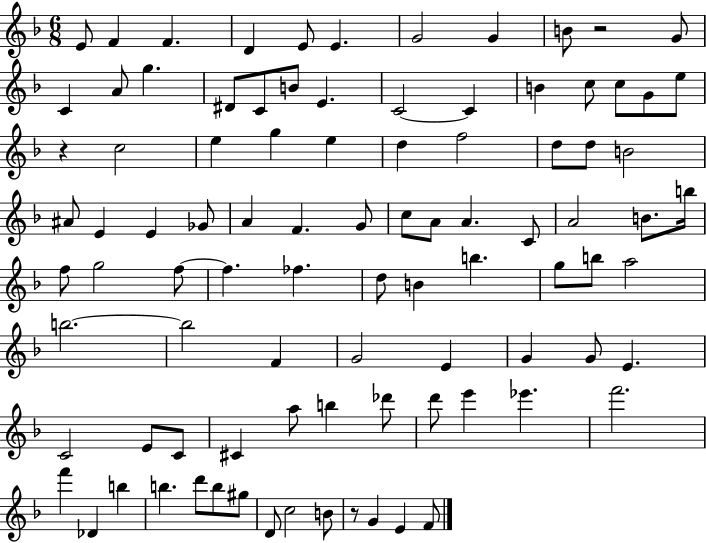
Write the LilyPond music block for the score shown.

{
  \clef treble
  \numericTimeSignature
  \time 6/8
  \key f \major
  e'8 f'4 f'4. | d'4 e'8 e'4. | g'2 g'4 | b'8 r2 g'8 | \break c'4 a'8 g''4. | dis'8 c'8 b'8 e'4. | c'2~ c'4 | b'4 c''8 c''8 g'8 e''8 | \break r4 c''2 | e''4 g''4 e''4 | d''4 f''2 | d''8 d''8 b'2 | \break ais'8 e'4 e'4 ges'8 | a'4 f'4. g'8 | c''8 a'8 a'4. c'8 | a'2 b'8. b''16 | \break f''8 g''2 f''8~ | f''4. fes''4. | d''8 b'4 b''4. | g''8 b''8 a''2 | \break b''2.~ | b''2 f'4 | g'2 e'4 | g'4 g'8 e'4. | \break c'2 e'8 c'8 | cis'4 a''8 b''4 des'''8 | d'''8 e'''4 ees'''4. | f'''2. | \break f'''4 des'4 b''4 | b''4. d'''8 b''8 gis''8 | d'8 c''2 b'8 | r8 g'4 e'4 f'8 | \break \bar "|."
}